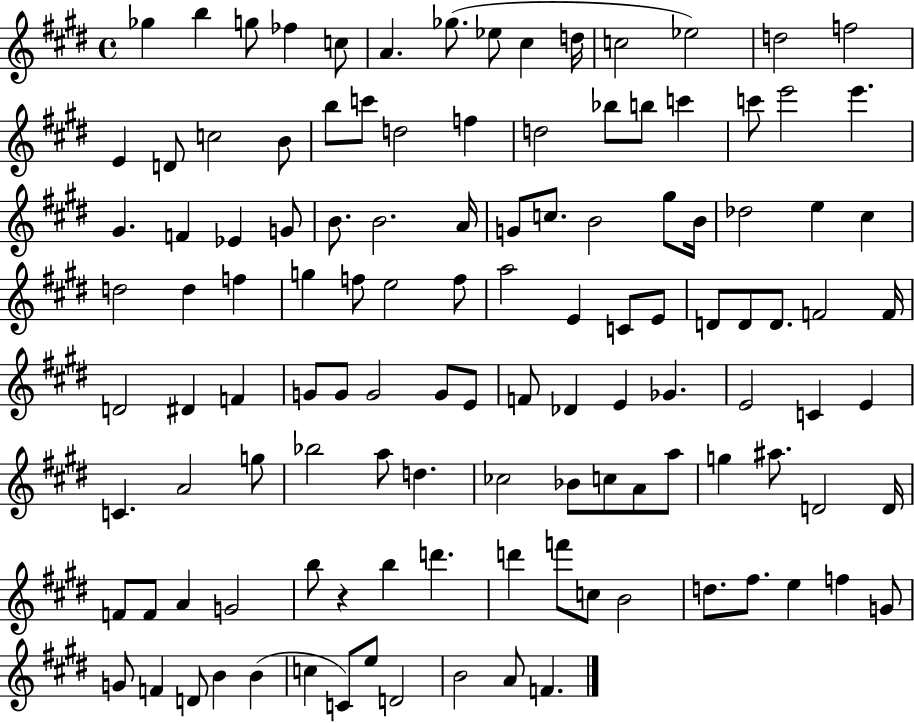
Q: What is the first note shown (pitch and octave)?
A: Gb5